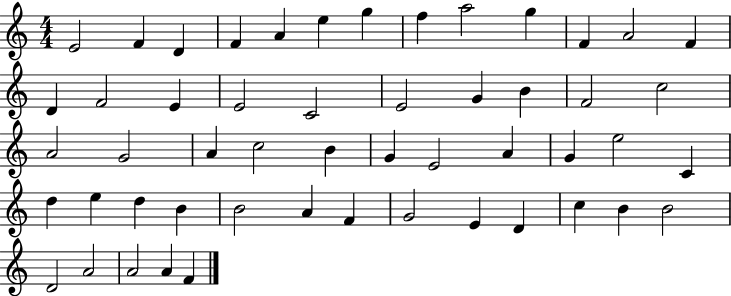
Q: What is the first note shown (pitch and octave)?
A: E4